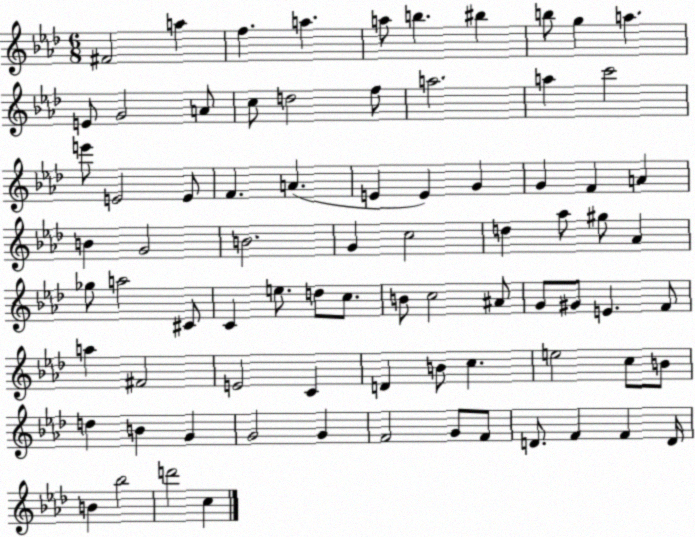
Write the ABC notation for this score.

X:1
T:
M:6/8
L:1/8
K:Ab
^F4 =a2 | f3 =a3 | =a =b3 ^b2 | =b g2 =a3 |
=E G4 =A | c =d4 f | =a6 | =a2 c'4 |
=e' =E4 =E | F3 (=A3 | =E2 =E2) G2 | G2 F2 =A2 |
=B2 G4 | =B6 | G2 c4 | =d2 a ^g A2 |
_g =a4 ^C | C2 =e3/2 =d c3/2 | =B c4 ^A | G ^G =E3 F |
=a2 ^F4 | =E4 C2 | =D2 =B c3 | =e4 c =B |
=d2 =B2 G2 | G4 G2 | F4 G F | =D3/2 F2 F2 =D/2 |
=B2 _b4 | =d'4 c2 |]